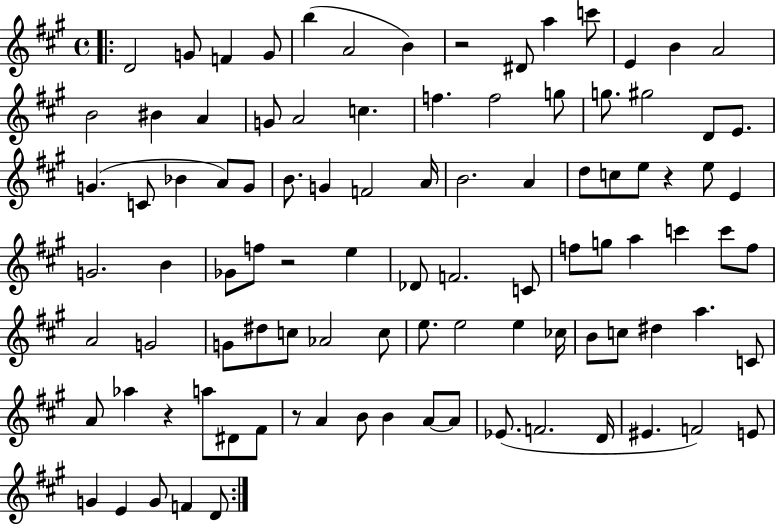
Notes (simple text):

D4/h G4/e F4/q G4/e B5/q A4/h B4/q R/h D#4/e A5/q C6/e E4/q B4/q A4/h B4/h B#4/q A4/q G4/e A4/h C5/q. F5/q. F5/h G5/e G5/e. G#5/h D4/e E4/e. G4/q. C4/e Bb4/q A4/e G4/e B4/e. G4/q F4/h A4/s B4/h. A4/q D5/e C5/e E5/e R/q E5/e E4/q G4/h. B4/q Gb4/e F5/e R/h E5/q Db4/e F4/h. C4/e F5/e G5/e A5/q C6/q C6/e F5/e A4/h G4/h G4/e D#5/e C5/e Ab4/h C5/e E5/e. E5/h E5/q Cb5/s B4/e C5/e D#5/q A5/q. C4/e A4/e Ab5/q R/q A5/e D#4/e F#4/e R/e A4/q B4/e B4/q A4/e A4/e Eb4/e. F4/h. D4/s E#4/q. F4/h E4/e G4/q E4/q G4/e F4/q D4/e